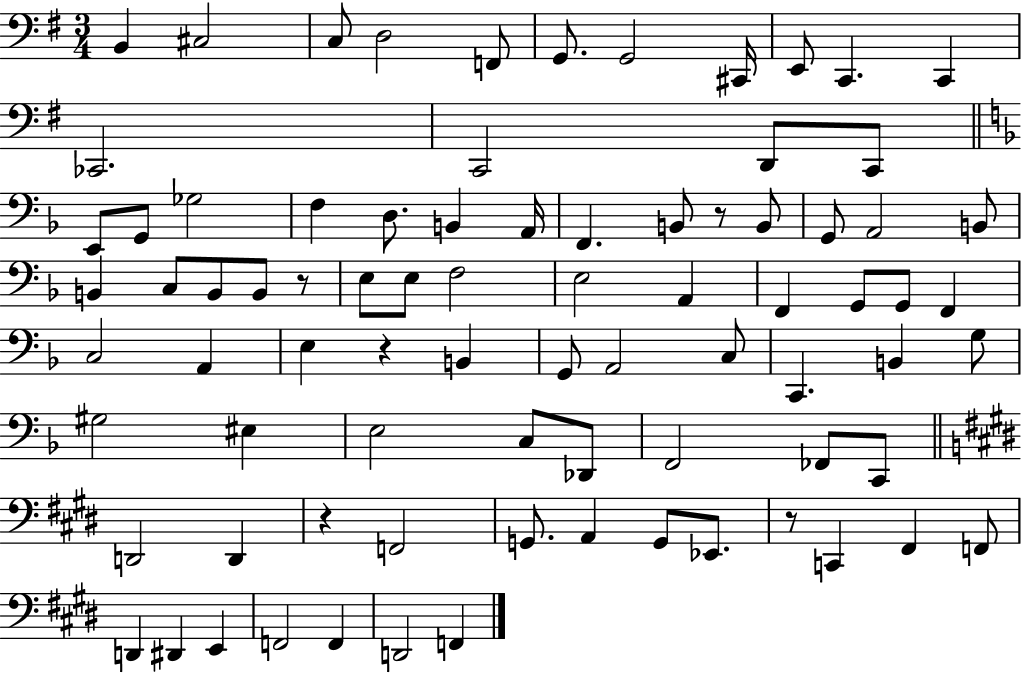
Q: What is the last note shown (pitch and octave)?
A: F2